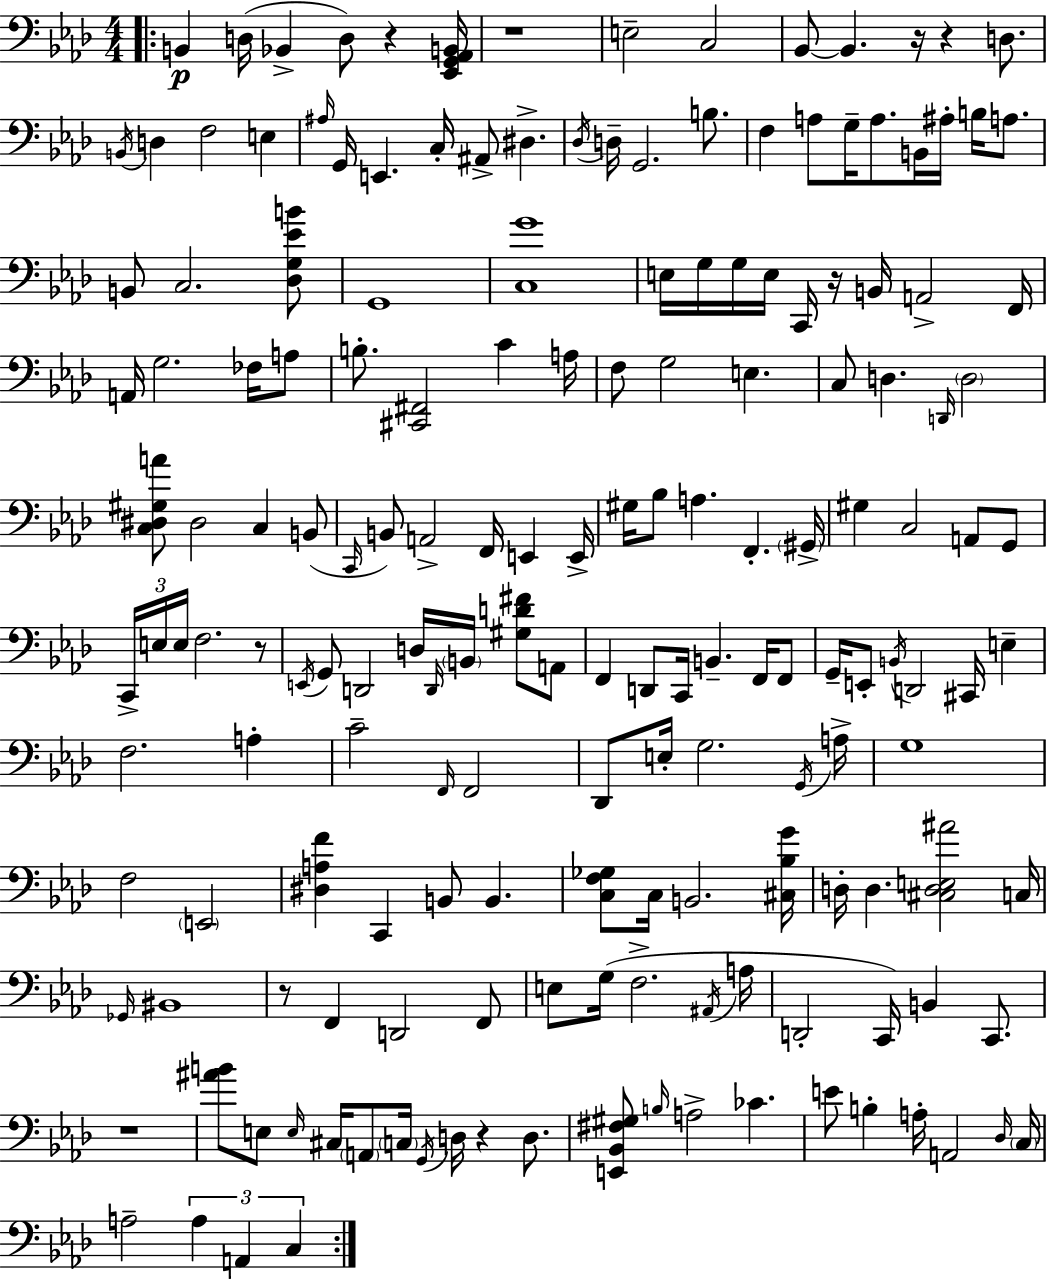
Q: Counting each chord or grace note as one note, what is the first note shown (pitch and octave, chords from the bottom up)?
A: B2